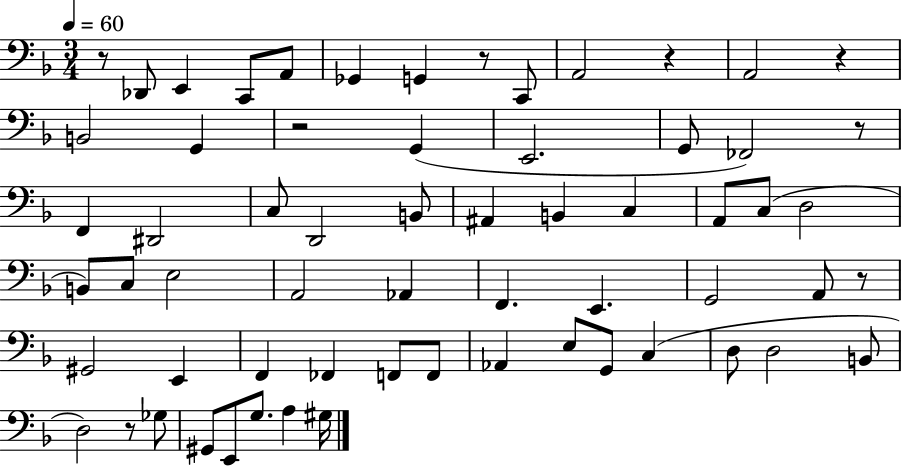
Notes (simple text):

R/e Db2/e E2/q C2/e A2/e Gb2/q G2/q R/e C2/e A2/h R/q A2/h R/q B2/h G2/q R/h G2/q E2/h. G2/e Fb2/h R/e F2/q D#2/h C3/e D2/h B2/e A#2/q B2/q C3/q A2/e C3/e D3/h B2/e C3/e E3/h A2/h Ab2/q F2/q. E2/q. G2/h A2/e R/e G#2/h E2/q F2/q Fb2/q F2/e F2/e Ab2/q E3/e G2/e C3/q D3/e D3/h B2/e D3/h R/e Gb3/e G#2/e E2/e G3/e. A3/q G#3/s